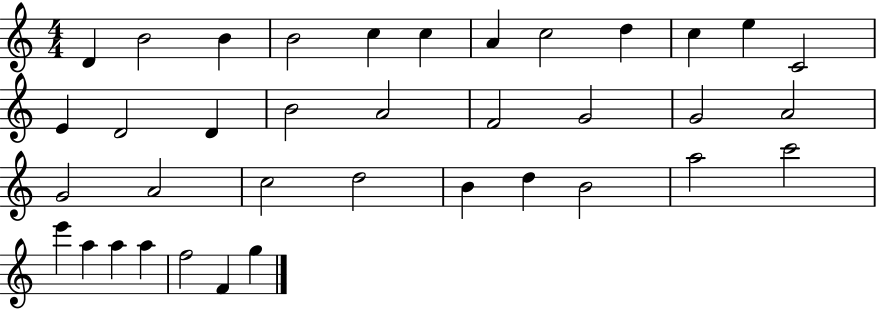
D4/q B4/h B4/q B4/h C5/q C5/q A4/q C5/h D5/q C5/q E5/q C4/h E4/q D4/h D4/q B4/h A4/h F4/h G4/h G4/h A4/h G4/h A4/h C5/h D5/h B4/q D5/q B4/h A5/h C6/h E6/q A5/q A5/q A5/q F5/h F4/q G5/q